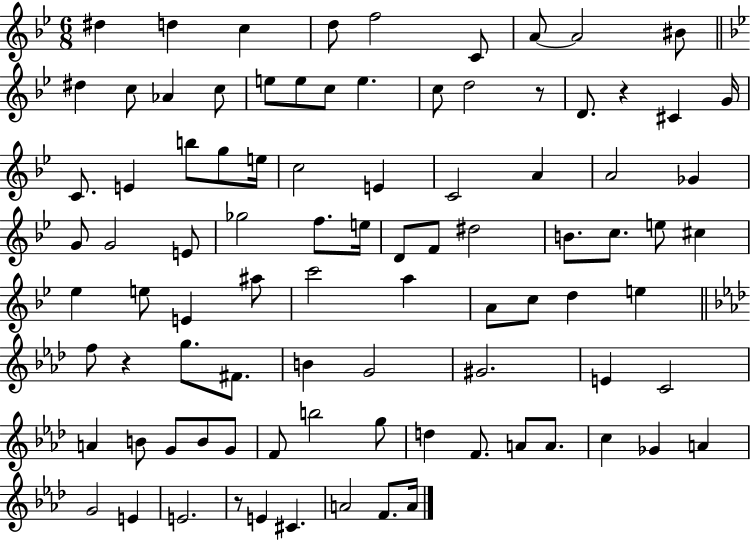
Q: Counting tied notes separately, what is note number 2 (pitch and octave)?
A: D5